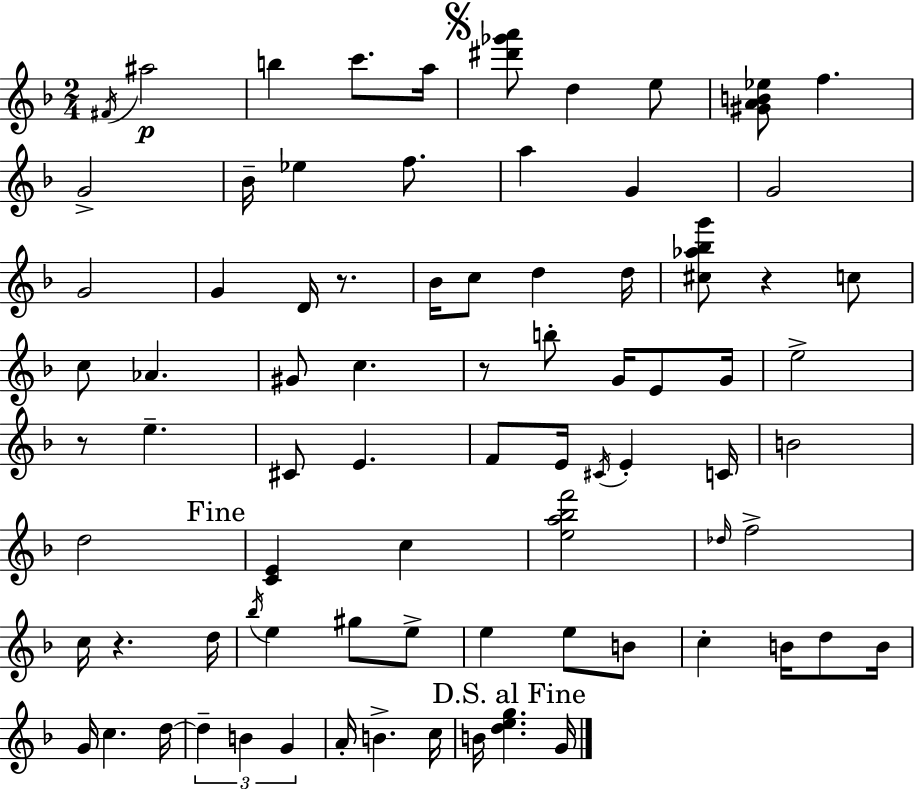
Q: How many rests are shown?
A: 5